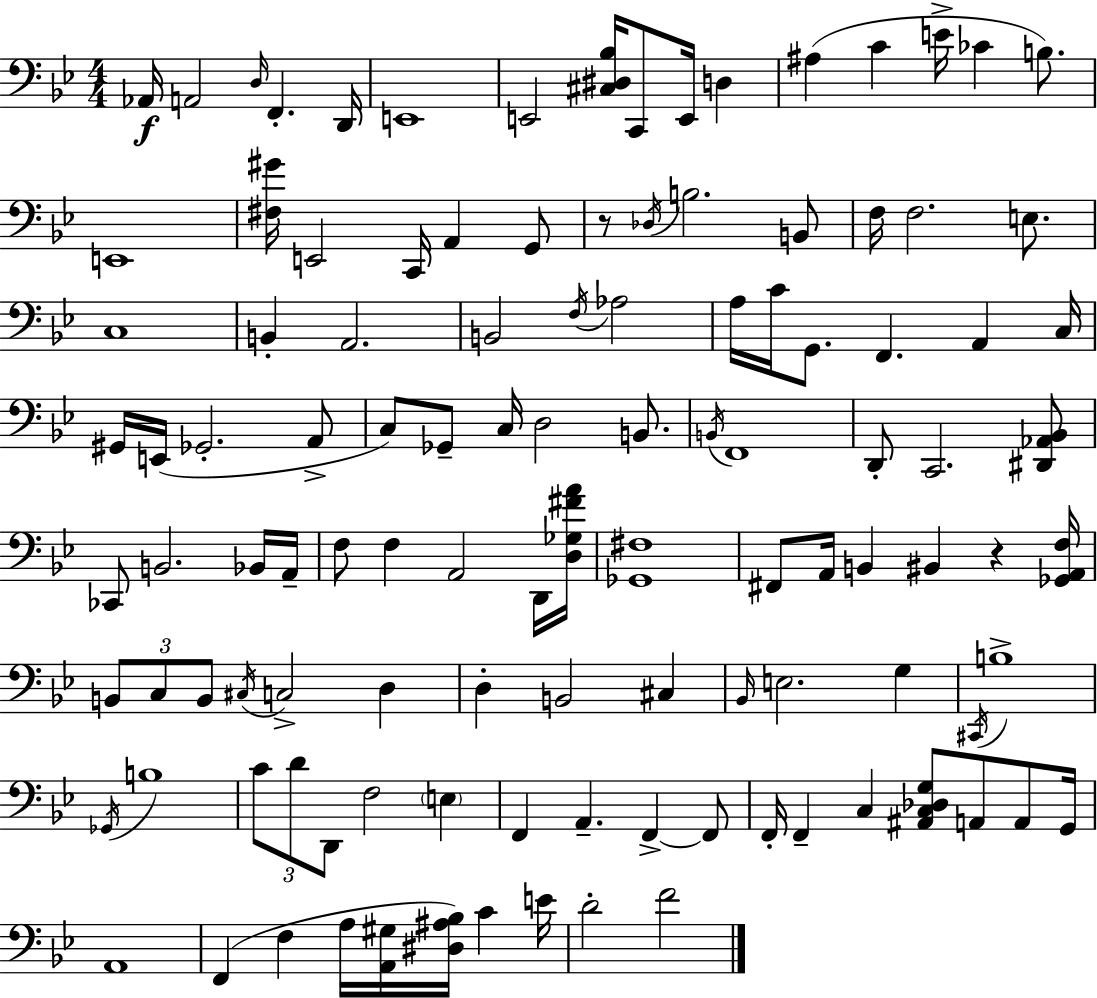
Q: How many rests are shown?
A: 2